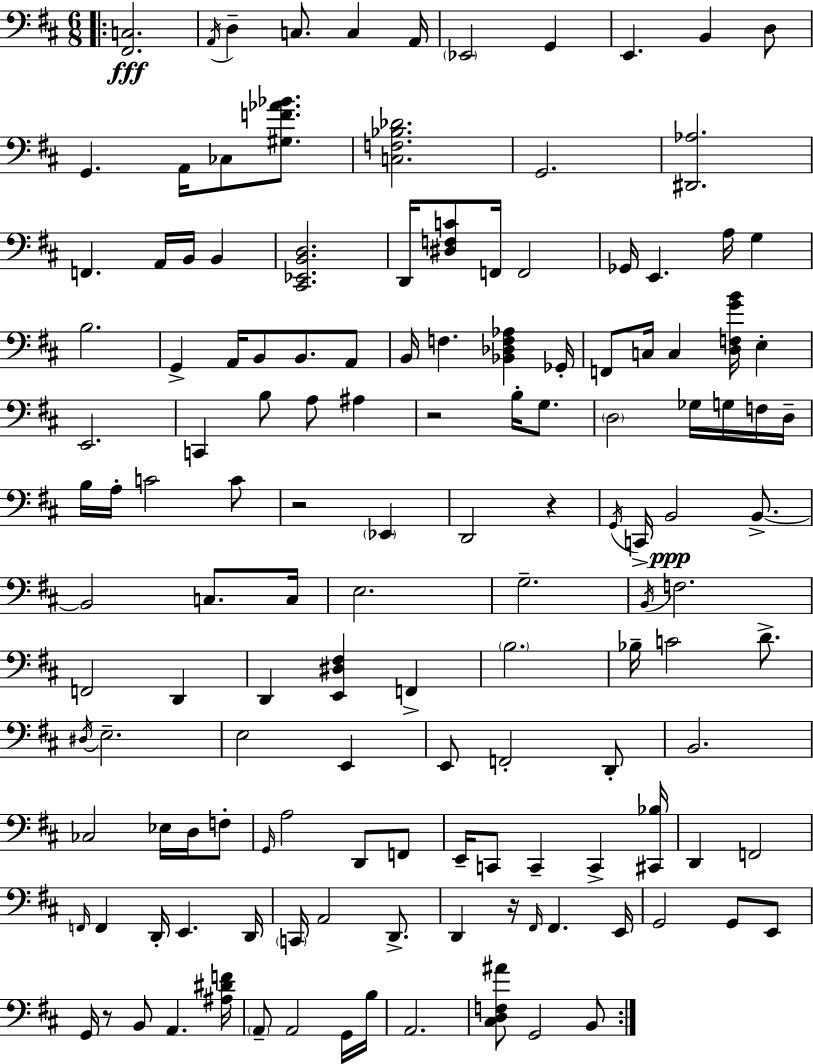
[F#2,C3]/h. {A2/s} D3/q C3/e. C3/q A2/s Eb2/h G2/q E2/q. B2/q D3/e G2/q. A2/s Cb3/e [G#3,F4,Ab4,Bb4]/e. [C3,F3,Bb3,Db4]/h. G2/h. [D#2,Ab3]/h. F2/q. A2/s B2/s B2/q [C#2,Eb2,B2,D3]/h. D2/s [D#3,F3,C4]/e F2/s F2/h Gb2/s E2/q. A3/s G3/q B3/h. G2/q A2/s B2/e B2/e. A2/e B2/s F3/q. [Bb2,Db3,F3,Ab3]/q Gb2/s F2/e C3/s C3/q [D3,F3,G4,B4]/s E3/q E2/h. C2/q B3/e A3/e A#3/q R/h B3/s G3/e. D3/h Gb3/s G3/s F3/s D3/s B3/s A3/s C4/h C4/e R/h Eb2/q D2/h R/q {G2/s} C2/s B2/h B2/e. B2/h C3/e. C3/s E3/h. G3/h. {B2/s} F3/h. F2/h D2/q D2/q [E2,D#3,F#3]/q F2/q B3/h. Bb3/s C4/h D4/e. {D#3/s} E3/h. E3/h E2/q E2/e F2/h D2/e B2/h. Cb3/h Eb3/s D3/s F3/e {G2/s} A3/h D2/e F2/e E2/s C2/e C2/q C2/q [C#2,Bb3]/s D2/q F2/h {F2/s} F2/q D2/s E2/q. D2/s C2/s A2/h D2/e. D2/q R/s {F#2/s} F#2/q. E2/s G2/h G2/e E2/e G2/s R/e B2/e A2/q. [A#3,D#4,F4]/s A2/e A2/h G2/s B3/s A2/h. [C#3,D3,F3,A#4]/e G2/h B2/e